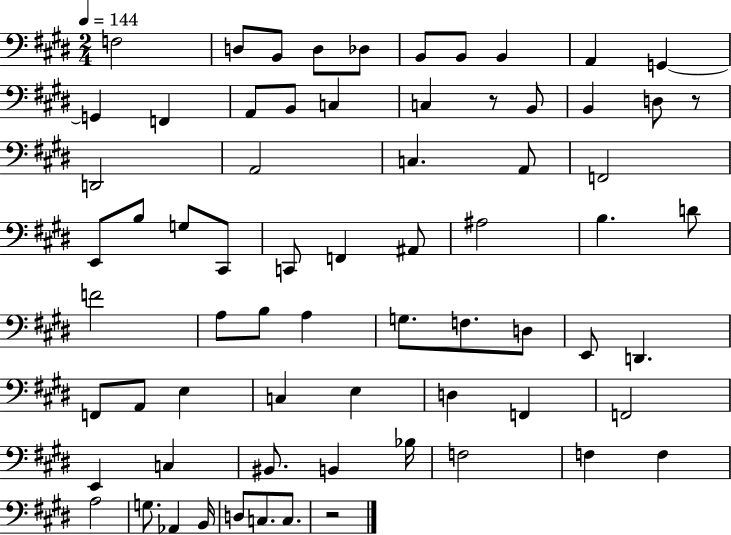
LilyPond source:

{
  \clef bass
  \numericTimeSignature
  \time 2/4
  \key e \major
  \tempo 4 = 144
  f2 | d8 b,8 d8 des8 | b,8 b,8 b,4 | a,4 g,4~ | \break g,4 f,4 | a,8 b,8 c4 | c4 r8 b,8 | b,4 d8 r8 | \break d,2 | a,2 | c4. a,8 | f,2 | \break e,8 b8 g8 cis,8 | c,8 f,4 ais,8 | ais2 | b4. d'8 | \break f'2 | a8 b8 a4 | g8. f8. d8 | e,8 d,4. | \break f,8 a,8 e4 | c4 e4 | d4 f,4 | f,2 | \break e,4 c4 | bis,8. b,4 bes16 | f2 | f4 f4 | \break a2 | g8. aes,4 b,16 | d8 c8. c8. | r2 | \break \bar "|."
}